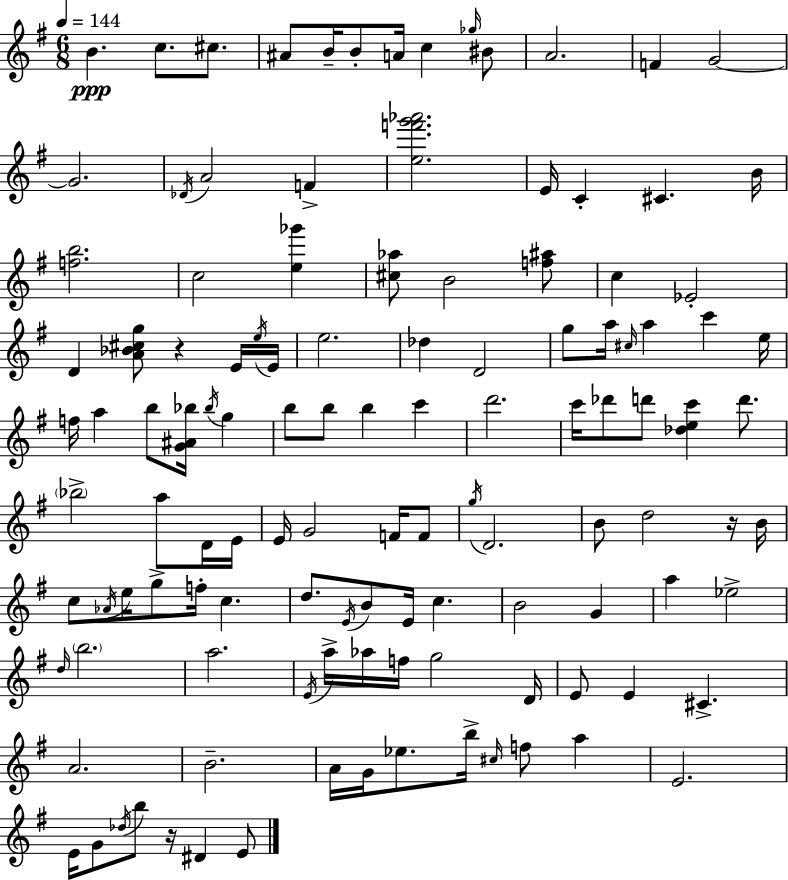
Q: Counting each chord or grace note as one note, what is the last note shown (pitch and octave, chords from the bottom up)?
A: E4